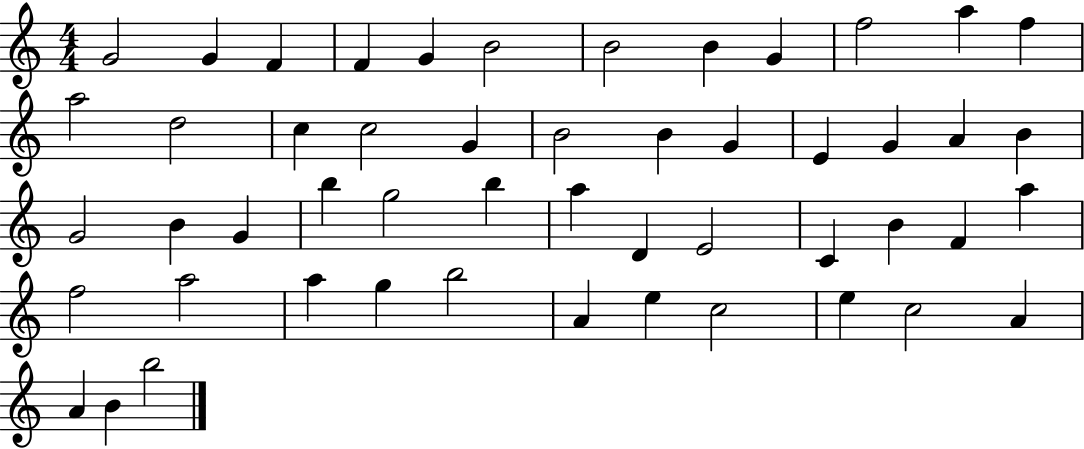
G4/h G4/q F4/q F4/q G4/q B4/h B4/h B4/q G4/q F5/h A5/q F5/q A5/h D5/h C5/q C5/h G4/q B4/h B4/q G4/q E4/q G4/q A4/q B4/q G4/h B4/q G4/q B5/q G5/h B5/q A5/q D4/q E4/h C4/q B4/q F4/q A5/q F5/h A5/h A5/q G5/q B5/h A4/q E5/q C5/h E5/q C5/h A4/q A4/q B4/q B5/h